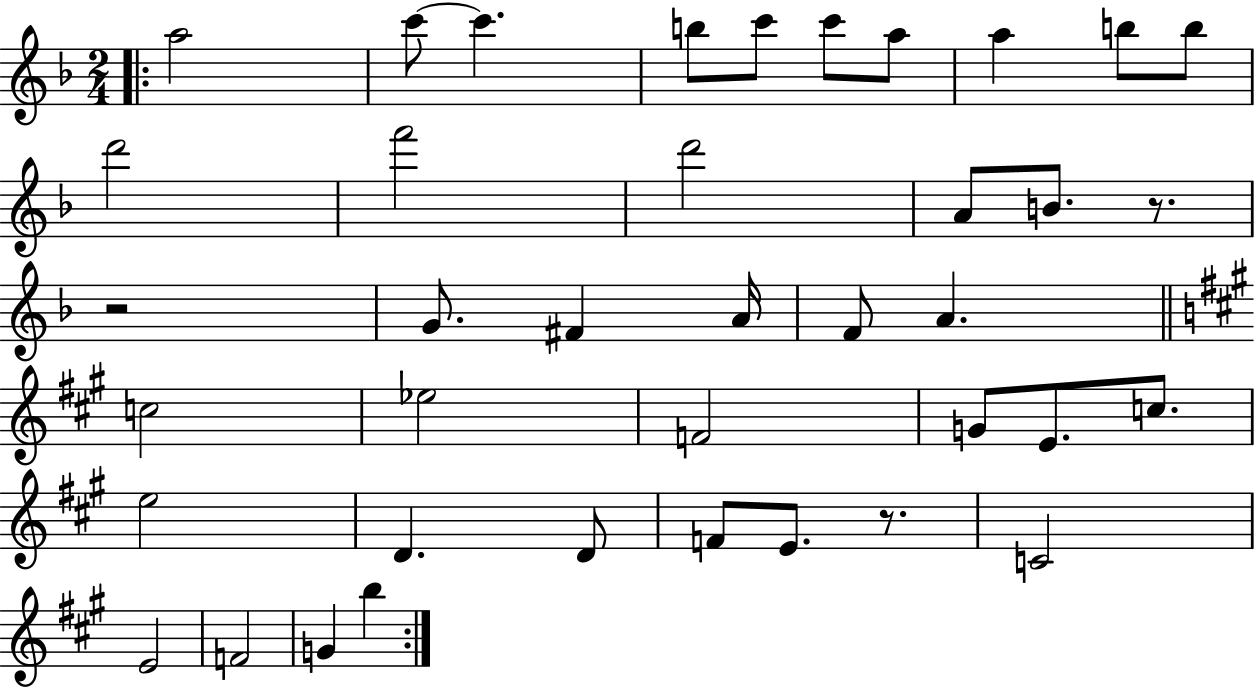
A5/h C6/e C6/q. B5/e C6/e C6/e A5/e A5/q B5/e B5/e D6/h F6/h D6/h A4/e B4/e. R/e. R/h G4/e. F#4/q A4/s F4/e A4/q. C5/h Eb5/h F4/h G4/e E4/e. C5/e. E5/h D4/q. D4/e F4/e E4/e. R/e. C4/h E4/h F4/h G4/q B5/q